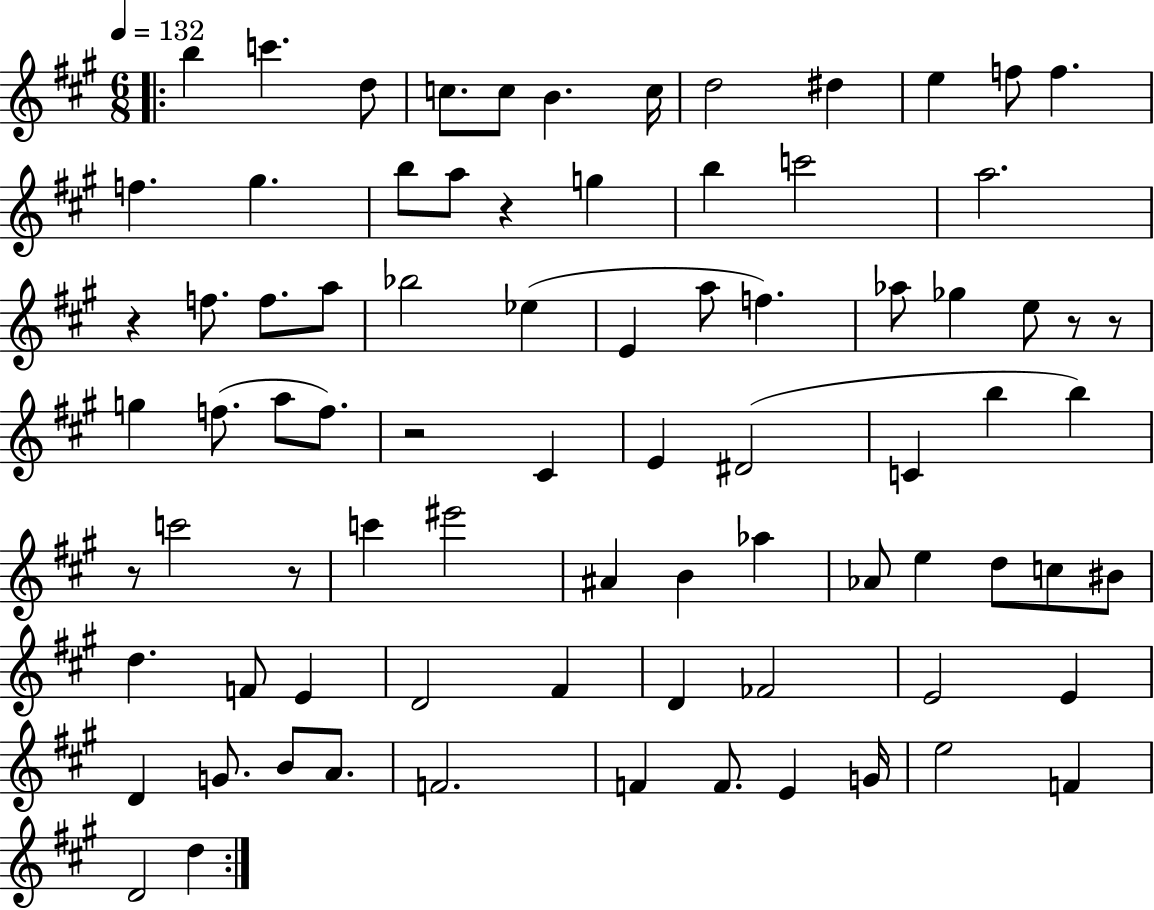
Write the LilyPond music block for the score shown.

{
  \clef treble
  \numericTimeSignature
  \time 6/8
  \key a \major
  \tempo 4 = 132
  \repeat volta 2 { \bar ".|:" b''4 c'''4. d''8 | c''8. c''8 b'4. c''16 | d''2 dis''4 | e''4 f''8 f''4. | \break f''4. gis''4. | b''8 a''8 r4 g''4 | b''4 c'''2 | a''2. | \break r4 f''8. f''8. a''8 | bes''2 ees''4( | e'4 a''8 f''4.) | aes''8 ges''4 e''8 r8 r8 | \break g''4 f''8.( a''8 f''8.) | r2 cis'4 | e'4 dis'2( | c'4 b''4 b''4) | \break r8 c'''2 r8 | c'''4 eis'''2 | ais'4 b'4 aes''4 | aes'8 e''4 d''8 c''8 bis'8 | \break d''4. f'8 e'4 | d'2 fis'4 | d'4 fes'2 | e'2 e'4 | \break d'4 g'8. b'8 a'8. | f'2. | f'4 f'8. e'4 g'16 | e''2 f'4 | \break d'2 d''4 | }
}